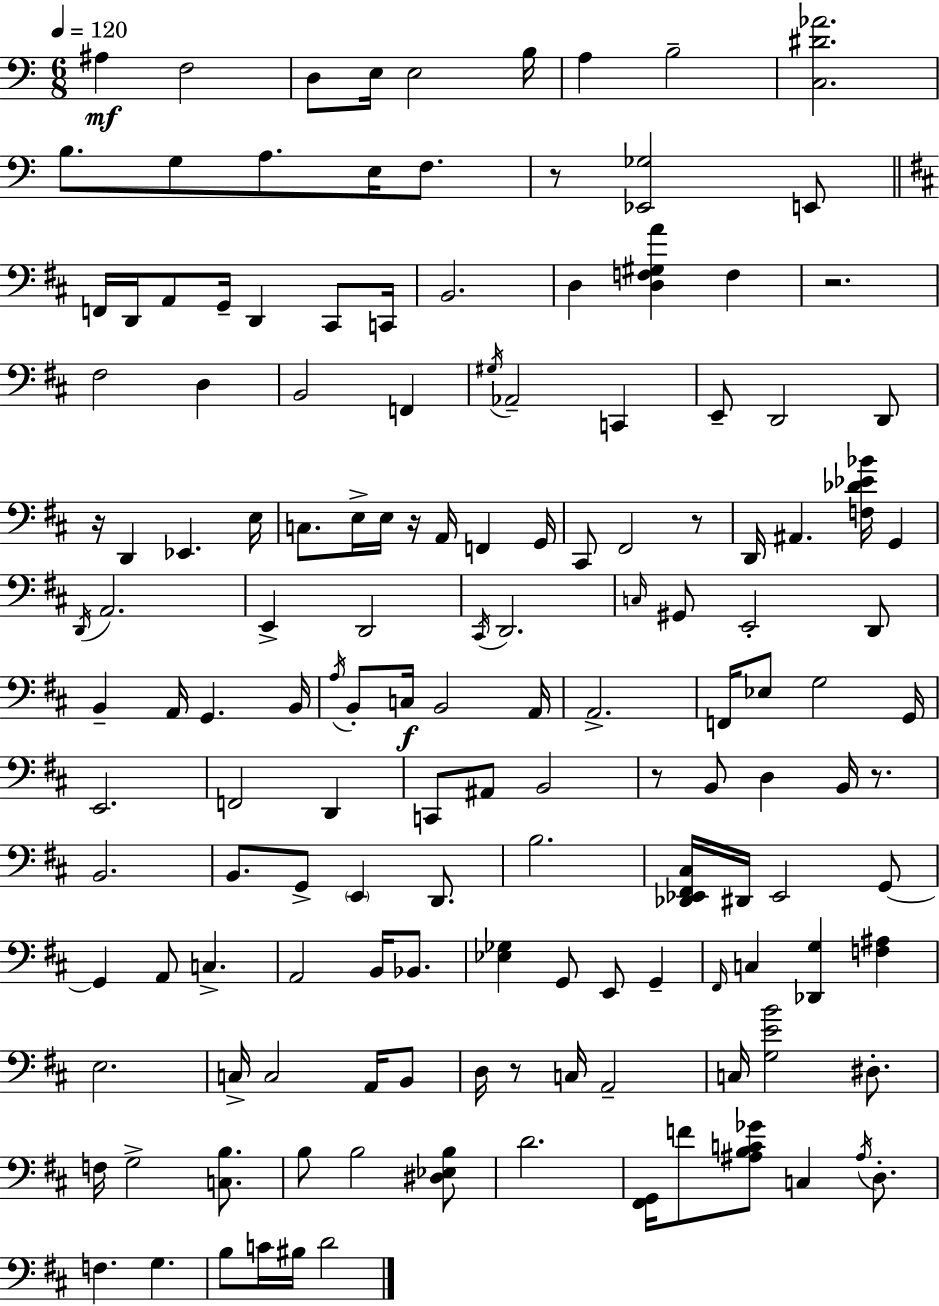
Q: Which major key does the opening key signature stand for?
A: C major